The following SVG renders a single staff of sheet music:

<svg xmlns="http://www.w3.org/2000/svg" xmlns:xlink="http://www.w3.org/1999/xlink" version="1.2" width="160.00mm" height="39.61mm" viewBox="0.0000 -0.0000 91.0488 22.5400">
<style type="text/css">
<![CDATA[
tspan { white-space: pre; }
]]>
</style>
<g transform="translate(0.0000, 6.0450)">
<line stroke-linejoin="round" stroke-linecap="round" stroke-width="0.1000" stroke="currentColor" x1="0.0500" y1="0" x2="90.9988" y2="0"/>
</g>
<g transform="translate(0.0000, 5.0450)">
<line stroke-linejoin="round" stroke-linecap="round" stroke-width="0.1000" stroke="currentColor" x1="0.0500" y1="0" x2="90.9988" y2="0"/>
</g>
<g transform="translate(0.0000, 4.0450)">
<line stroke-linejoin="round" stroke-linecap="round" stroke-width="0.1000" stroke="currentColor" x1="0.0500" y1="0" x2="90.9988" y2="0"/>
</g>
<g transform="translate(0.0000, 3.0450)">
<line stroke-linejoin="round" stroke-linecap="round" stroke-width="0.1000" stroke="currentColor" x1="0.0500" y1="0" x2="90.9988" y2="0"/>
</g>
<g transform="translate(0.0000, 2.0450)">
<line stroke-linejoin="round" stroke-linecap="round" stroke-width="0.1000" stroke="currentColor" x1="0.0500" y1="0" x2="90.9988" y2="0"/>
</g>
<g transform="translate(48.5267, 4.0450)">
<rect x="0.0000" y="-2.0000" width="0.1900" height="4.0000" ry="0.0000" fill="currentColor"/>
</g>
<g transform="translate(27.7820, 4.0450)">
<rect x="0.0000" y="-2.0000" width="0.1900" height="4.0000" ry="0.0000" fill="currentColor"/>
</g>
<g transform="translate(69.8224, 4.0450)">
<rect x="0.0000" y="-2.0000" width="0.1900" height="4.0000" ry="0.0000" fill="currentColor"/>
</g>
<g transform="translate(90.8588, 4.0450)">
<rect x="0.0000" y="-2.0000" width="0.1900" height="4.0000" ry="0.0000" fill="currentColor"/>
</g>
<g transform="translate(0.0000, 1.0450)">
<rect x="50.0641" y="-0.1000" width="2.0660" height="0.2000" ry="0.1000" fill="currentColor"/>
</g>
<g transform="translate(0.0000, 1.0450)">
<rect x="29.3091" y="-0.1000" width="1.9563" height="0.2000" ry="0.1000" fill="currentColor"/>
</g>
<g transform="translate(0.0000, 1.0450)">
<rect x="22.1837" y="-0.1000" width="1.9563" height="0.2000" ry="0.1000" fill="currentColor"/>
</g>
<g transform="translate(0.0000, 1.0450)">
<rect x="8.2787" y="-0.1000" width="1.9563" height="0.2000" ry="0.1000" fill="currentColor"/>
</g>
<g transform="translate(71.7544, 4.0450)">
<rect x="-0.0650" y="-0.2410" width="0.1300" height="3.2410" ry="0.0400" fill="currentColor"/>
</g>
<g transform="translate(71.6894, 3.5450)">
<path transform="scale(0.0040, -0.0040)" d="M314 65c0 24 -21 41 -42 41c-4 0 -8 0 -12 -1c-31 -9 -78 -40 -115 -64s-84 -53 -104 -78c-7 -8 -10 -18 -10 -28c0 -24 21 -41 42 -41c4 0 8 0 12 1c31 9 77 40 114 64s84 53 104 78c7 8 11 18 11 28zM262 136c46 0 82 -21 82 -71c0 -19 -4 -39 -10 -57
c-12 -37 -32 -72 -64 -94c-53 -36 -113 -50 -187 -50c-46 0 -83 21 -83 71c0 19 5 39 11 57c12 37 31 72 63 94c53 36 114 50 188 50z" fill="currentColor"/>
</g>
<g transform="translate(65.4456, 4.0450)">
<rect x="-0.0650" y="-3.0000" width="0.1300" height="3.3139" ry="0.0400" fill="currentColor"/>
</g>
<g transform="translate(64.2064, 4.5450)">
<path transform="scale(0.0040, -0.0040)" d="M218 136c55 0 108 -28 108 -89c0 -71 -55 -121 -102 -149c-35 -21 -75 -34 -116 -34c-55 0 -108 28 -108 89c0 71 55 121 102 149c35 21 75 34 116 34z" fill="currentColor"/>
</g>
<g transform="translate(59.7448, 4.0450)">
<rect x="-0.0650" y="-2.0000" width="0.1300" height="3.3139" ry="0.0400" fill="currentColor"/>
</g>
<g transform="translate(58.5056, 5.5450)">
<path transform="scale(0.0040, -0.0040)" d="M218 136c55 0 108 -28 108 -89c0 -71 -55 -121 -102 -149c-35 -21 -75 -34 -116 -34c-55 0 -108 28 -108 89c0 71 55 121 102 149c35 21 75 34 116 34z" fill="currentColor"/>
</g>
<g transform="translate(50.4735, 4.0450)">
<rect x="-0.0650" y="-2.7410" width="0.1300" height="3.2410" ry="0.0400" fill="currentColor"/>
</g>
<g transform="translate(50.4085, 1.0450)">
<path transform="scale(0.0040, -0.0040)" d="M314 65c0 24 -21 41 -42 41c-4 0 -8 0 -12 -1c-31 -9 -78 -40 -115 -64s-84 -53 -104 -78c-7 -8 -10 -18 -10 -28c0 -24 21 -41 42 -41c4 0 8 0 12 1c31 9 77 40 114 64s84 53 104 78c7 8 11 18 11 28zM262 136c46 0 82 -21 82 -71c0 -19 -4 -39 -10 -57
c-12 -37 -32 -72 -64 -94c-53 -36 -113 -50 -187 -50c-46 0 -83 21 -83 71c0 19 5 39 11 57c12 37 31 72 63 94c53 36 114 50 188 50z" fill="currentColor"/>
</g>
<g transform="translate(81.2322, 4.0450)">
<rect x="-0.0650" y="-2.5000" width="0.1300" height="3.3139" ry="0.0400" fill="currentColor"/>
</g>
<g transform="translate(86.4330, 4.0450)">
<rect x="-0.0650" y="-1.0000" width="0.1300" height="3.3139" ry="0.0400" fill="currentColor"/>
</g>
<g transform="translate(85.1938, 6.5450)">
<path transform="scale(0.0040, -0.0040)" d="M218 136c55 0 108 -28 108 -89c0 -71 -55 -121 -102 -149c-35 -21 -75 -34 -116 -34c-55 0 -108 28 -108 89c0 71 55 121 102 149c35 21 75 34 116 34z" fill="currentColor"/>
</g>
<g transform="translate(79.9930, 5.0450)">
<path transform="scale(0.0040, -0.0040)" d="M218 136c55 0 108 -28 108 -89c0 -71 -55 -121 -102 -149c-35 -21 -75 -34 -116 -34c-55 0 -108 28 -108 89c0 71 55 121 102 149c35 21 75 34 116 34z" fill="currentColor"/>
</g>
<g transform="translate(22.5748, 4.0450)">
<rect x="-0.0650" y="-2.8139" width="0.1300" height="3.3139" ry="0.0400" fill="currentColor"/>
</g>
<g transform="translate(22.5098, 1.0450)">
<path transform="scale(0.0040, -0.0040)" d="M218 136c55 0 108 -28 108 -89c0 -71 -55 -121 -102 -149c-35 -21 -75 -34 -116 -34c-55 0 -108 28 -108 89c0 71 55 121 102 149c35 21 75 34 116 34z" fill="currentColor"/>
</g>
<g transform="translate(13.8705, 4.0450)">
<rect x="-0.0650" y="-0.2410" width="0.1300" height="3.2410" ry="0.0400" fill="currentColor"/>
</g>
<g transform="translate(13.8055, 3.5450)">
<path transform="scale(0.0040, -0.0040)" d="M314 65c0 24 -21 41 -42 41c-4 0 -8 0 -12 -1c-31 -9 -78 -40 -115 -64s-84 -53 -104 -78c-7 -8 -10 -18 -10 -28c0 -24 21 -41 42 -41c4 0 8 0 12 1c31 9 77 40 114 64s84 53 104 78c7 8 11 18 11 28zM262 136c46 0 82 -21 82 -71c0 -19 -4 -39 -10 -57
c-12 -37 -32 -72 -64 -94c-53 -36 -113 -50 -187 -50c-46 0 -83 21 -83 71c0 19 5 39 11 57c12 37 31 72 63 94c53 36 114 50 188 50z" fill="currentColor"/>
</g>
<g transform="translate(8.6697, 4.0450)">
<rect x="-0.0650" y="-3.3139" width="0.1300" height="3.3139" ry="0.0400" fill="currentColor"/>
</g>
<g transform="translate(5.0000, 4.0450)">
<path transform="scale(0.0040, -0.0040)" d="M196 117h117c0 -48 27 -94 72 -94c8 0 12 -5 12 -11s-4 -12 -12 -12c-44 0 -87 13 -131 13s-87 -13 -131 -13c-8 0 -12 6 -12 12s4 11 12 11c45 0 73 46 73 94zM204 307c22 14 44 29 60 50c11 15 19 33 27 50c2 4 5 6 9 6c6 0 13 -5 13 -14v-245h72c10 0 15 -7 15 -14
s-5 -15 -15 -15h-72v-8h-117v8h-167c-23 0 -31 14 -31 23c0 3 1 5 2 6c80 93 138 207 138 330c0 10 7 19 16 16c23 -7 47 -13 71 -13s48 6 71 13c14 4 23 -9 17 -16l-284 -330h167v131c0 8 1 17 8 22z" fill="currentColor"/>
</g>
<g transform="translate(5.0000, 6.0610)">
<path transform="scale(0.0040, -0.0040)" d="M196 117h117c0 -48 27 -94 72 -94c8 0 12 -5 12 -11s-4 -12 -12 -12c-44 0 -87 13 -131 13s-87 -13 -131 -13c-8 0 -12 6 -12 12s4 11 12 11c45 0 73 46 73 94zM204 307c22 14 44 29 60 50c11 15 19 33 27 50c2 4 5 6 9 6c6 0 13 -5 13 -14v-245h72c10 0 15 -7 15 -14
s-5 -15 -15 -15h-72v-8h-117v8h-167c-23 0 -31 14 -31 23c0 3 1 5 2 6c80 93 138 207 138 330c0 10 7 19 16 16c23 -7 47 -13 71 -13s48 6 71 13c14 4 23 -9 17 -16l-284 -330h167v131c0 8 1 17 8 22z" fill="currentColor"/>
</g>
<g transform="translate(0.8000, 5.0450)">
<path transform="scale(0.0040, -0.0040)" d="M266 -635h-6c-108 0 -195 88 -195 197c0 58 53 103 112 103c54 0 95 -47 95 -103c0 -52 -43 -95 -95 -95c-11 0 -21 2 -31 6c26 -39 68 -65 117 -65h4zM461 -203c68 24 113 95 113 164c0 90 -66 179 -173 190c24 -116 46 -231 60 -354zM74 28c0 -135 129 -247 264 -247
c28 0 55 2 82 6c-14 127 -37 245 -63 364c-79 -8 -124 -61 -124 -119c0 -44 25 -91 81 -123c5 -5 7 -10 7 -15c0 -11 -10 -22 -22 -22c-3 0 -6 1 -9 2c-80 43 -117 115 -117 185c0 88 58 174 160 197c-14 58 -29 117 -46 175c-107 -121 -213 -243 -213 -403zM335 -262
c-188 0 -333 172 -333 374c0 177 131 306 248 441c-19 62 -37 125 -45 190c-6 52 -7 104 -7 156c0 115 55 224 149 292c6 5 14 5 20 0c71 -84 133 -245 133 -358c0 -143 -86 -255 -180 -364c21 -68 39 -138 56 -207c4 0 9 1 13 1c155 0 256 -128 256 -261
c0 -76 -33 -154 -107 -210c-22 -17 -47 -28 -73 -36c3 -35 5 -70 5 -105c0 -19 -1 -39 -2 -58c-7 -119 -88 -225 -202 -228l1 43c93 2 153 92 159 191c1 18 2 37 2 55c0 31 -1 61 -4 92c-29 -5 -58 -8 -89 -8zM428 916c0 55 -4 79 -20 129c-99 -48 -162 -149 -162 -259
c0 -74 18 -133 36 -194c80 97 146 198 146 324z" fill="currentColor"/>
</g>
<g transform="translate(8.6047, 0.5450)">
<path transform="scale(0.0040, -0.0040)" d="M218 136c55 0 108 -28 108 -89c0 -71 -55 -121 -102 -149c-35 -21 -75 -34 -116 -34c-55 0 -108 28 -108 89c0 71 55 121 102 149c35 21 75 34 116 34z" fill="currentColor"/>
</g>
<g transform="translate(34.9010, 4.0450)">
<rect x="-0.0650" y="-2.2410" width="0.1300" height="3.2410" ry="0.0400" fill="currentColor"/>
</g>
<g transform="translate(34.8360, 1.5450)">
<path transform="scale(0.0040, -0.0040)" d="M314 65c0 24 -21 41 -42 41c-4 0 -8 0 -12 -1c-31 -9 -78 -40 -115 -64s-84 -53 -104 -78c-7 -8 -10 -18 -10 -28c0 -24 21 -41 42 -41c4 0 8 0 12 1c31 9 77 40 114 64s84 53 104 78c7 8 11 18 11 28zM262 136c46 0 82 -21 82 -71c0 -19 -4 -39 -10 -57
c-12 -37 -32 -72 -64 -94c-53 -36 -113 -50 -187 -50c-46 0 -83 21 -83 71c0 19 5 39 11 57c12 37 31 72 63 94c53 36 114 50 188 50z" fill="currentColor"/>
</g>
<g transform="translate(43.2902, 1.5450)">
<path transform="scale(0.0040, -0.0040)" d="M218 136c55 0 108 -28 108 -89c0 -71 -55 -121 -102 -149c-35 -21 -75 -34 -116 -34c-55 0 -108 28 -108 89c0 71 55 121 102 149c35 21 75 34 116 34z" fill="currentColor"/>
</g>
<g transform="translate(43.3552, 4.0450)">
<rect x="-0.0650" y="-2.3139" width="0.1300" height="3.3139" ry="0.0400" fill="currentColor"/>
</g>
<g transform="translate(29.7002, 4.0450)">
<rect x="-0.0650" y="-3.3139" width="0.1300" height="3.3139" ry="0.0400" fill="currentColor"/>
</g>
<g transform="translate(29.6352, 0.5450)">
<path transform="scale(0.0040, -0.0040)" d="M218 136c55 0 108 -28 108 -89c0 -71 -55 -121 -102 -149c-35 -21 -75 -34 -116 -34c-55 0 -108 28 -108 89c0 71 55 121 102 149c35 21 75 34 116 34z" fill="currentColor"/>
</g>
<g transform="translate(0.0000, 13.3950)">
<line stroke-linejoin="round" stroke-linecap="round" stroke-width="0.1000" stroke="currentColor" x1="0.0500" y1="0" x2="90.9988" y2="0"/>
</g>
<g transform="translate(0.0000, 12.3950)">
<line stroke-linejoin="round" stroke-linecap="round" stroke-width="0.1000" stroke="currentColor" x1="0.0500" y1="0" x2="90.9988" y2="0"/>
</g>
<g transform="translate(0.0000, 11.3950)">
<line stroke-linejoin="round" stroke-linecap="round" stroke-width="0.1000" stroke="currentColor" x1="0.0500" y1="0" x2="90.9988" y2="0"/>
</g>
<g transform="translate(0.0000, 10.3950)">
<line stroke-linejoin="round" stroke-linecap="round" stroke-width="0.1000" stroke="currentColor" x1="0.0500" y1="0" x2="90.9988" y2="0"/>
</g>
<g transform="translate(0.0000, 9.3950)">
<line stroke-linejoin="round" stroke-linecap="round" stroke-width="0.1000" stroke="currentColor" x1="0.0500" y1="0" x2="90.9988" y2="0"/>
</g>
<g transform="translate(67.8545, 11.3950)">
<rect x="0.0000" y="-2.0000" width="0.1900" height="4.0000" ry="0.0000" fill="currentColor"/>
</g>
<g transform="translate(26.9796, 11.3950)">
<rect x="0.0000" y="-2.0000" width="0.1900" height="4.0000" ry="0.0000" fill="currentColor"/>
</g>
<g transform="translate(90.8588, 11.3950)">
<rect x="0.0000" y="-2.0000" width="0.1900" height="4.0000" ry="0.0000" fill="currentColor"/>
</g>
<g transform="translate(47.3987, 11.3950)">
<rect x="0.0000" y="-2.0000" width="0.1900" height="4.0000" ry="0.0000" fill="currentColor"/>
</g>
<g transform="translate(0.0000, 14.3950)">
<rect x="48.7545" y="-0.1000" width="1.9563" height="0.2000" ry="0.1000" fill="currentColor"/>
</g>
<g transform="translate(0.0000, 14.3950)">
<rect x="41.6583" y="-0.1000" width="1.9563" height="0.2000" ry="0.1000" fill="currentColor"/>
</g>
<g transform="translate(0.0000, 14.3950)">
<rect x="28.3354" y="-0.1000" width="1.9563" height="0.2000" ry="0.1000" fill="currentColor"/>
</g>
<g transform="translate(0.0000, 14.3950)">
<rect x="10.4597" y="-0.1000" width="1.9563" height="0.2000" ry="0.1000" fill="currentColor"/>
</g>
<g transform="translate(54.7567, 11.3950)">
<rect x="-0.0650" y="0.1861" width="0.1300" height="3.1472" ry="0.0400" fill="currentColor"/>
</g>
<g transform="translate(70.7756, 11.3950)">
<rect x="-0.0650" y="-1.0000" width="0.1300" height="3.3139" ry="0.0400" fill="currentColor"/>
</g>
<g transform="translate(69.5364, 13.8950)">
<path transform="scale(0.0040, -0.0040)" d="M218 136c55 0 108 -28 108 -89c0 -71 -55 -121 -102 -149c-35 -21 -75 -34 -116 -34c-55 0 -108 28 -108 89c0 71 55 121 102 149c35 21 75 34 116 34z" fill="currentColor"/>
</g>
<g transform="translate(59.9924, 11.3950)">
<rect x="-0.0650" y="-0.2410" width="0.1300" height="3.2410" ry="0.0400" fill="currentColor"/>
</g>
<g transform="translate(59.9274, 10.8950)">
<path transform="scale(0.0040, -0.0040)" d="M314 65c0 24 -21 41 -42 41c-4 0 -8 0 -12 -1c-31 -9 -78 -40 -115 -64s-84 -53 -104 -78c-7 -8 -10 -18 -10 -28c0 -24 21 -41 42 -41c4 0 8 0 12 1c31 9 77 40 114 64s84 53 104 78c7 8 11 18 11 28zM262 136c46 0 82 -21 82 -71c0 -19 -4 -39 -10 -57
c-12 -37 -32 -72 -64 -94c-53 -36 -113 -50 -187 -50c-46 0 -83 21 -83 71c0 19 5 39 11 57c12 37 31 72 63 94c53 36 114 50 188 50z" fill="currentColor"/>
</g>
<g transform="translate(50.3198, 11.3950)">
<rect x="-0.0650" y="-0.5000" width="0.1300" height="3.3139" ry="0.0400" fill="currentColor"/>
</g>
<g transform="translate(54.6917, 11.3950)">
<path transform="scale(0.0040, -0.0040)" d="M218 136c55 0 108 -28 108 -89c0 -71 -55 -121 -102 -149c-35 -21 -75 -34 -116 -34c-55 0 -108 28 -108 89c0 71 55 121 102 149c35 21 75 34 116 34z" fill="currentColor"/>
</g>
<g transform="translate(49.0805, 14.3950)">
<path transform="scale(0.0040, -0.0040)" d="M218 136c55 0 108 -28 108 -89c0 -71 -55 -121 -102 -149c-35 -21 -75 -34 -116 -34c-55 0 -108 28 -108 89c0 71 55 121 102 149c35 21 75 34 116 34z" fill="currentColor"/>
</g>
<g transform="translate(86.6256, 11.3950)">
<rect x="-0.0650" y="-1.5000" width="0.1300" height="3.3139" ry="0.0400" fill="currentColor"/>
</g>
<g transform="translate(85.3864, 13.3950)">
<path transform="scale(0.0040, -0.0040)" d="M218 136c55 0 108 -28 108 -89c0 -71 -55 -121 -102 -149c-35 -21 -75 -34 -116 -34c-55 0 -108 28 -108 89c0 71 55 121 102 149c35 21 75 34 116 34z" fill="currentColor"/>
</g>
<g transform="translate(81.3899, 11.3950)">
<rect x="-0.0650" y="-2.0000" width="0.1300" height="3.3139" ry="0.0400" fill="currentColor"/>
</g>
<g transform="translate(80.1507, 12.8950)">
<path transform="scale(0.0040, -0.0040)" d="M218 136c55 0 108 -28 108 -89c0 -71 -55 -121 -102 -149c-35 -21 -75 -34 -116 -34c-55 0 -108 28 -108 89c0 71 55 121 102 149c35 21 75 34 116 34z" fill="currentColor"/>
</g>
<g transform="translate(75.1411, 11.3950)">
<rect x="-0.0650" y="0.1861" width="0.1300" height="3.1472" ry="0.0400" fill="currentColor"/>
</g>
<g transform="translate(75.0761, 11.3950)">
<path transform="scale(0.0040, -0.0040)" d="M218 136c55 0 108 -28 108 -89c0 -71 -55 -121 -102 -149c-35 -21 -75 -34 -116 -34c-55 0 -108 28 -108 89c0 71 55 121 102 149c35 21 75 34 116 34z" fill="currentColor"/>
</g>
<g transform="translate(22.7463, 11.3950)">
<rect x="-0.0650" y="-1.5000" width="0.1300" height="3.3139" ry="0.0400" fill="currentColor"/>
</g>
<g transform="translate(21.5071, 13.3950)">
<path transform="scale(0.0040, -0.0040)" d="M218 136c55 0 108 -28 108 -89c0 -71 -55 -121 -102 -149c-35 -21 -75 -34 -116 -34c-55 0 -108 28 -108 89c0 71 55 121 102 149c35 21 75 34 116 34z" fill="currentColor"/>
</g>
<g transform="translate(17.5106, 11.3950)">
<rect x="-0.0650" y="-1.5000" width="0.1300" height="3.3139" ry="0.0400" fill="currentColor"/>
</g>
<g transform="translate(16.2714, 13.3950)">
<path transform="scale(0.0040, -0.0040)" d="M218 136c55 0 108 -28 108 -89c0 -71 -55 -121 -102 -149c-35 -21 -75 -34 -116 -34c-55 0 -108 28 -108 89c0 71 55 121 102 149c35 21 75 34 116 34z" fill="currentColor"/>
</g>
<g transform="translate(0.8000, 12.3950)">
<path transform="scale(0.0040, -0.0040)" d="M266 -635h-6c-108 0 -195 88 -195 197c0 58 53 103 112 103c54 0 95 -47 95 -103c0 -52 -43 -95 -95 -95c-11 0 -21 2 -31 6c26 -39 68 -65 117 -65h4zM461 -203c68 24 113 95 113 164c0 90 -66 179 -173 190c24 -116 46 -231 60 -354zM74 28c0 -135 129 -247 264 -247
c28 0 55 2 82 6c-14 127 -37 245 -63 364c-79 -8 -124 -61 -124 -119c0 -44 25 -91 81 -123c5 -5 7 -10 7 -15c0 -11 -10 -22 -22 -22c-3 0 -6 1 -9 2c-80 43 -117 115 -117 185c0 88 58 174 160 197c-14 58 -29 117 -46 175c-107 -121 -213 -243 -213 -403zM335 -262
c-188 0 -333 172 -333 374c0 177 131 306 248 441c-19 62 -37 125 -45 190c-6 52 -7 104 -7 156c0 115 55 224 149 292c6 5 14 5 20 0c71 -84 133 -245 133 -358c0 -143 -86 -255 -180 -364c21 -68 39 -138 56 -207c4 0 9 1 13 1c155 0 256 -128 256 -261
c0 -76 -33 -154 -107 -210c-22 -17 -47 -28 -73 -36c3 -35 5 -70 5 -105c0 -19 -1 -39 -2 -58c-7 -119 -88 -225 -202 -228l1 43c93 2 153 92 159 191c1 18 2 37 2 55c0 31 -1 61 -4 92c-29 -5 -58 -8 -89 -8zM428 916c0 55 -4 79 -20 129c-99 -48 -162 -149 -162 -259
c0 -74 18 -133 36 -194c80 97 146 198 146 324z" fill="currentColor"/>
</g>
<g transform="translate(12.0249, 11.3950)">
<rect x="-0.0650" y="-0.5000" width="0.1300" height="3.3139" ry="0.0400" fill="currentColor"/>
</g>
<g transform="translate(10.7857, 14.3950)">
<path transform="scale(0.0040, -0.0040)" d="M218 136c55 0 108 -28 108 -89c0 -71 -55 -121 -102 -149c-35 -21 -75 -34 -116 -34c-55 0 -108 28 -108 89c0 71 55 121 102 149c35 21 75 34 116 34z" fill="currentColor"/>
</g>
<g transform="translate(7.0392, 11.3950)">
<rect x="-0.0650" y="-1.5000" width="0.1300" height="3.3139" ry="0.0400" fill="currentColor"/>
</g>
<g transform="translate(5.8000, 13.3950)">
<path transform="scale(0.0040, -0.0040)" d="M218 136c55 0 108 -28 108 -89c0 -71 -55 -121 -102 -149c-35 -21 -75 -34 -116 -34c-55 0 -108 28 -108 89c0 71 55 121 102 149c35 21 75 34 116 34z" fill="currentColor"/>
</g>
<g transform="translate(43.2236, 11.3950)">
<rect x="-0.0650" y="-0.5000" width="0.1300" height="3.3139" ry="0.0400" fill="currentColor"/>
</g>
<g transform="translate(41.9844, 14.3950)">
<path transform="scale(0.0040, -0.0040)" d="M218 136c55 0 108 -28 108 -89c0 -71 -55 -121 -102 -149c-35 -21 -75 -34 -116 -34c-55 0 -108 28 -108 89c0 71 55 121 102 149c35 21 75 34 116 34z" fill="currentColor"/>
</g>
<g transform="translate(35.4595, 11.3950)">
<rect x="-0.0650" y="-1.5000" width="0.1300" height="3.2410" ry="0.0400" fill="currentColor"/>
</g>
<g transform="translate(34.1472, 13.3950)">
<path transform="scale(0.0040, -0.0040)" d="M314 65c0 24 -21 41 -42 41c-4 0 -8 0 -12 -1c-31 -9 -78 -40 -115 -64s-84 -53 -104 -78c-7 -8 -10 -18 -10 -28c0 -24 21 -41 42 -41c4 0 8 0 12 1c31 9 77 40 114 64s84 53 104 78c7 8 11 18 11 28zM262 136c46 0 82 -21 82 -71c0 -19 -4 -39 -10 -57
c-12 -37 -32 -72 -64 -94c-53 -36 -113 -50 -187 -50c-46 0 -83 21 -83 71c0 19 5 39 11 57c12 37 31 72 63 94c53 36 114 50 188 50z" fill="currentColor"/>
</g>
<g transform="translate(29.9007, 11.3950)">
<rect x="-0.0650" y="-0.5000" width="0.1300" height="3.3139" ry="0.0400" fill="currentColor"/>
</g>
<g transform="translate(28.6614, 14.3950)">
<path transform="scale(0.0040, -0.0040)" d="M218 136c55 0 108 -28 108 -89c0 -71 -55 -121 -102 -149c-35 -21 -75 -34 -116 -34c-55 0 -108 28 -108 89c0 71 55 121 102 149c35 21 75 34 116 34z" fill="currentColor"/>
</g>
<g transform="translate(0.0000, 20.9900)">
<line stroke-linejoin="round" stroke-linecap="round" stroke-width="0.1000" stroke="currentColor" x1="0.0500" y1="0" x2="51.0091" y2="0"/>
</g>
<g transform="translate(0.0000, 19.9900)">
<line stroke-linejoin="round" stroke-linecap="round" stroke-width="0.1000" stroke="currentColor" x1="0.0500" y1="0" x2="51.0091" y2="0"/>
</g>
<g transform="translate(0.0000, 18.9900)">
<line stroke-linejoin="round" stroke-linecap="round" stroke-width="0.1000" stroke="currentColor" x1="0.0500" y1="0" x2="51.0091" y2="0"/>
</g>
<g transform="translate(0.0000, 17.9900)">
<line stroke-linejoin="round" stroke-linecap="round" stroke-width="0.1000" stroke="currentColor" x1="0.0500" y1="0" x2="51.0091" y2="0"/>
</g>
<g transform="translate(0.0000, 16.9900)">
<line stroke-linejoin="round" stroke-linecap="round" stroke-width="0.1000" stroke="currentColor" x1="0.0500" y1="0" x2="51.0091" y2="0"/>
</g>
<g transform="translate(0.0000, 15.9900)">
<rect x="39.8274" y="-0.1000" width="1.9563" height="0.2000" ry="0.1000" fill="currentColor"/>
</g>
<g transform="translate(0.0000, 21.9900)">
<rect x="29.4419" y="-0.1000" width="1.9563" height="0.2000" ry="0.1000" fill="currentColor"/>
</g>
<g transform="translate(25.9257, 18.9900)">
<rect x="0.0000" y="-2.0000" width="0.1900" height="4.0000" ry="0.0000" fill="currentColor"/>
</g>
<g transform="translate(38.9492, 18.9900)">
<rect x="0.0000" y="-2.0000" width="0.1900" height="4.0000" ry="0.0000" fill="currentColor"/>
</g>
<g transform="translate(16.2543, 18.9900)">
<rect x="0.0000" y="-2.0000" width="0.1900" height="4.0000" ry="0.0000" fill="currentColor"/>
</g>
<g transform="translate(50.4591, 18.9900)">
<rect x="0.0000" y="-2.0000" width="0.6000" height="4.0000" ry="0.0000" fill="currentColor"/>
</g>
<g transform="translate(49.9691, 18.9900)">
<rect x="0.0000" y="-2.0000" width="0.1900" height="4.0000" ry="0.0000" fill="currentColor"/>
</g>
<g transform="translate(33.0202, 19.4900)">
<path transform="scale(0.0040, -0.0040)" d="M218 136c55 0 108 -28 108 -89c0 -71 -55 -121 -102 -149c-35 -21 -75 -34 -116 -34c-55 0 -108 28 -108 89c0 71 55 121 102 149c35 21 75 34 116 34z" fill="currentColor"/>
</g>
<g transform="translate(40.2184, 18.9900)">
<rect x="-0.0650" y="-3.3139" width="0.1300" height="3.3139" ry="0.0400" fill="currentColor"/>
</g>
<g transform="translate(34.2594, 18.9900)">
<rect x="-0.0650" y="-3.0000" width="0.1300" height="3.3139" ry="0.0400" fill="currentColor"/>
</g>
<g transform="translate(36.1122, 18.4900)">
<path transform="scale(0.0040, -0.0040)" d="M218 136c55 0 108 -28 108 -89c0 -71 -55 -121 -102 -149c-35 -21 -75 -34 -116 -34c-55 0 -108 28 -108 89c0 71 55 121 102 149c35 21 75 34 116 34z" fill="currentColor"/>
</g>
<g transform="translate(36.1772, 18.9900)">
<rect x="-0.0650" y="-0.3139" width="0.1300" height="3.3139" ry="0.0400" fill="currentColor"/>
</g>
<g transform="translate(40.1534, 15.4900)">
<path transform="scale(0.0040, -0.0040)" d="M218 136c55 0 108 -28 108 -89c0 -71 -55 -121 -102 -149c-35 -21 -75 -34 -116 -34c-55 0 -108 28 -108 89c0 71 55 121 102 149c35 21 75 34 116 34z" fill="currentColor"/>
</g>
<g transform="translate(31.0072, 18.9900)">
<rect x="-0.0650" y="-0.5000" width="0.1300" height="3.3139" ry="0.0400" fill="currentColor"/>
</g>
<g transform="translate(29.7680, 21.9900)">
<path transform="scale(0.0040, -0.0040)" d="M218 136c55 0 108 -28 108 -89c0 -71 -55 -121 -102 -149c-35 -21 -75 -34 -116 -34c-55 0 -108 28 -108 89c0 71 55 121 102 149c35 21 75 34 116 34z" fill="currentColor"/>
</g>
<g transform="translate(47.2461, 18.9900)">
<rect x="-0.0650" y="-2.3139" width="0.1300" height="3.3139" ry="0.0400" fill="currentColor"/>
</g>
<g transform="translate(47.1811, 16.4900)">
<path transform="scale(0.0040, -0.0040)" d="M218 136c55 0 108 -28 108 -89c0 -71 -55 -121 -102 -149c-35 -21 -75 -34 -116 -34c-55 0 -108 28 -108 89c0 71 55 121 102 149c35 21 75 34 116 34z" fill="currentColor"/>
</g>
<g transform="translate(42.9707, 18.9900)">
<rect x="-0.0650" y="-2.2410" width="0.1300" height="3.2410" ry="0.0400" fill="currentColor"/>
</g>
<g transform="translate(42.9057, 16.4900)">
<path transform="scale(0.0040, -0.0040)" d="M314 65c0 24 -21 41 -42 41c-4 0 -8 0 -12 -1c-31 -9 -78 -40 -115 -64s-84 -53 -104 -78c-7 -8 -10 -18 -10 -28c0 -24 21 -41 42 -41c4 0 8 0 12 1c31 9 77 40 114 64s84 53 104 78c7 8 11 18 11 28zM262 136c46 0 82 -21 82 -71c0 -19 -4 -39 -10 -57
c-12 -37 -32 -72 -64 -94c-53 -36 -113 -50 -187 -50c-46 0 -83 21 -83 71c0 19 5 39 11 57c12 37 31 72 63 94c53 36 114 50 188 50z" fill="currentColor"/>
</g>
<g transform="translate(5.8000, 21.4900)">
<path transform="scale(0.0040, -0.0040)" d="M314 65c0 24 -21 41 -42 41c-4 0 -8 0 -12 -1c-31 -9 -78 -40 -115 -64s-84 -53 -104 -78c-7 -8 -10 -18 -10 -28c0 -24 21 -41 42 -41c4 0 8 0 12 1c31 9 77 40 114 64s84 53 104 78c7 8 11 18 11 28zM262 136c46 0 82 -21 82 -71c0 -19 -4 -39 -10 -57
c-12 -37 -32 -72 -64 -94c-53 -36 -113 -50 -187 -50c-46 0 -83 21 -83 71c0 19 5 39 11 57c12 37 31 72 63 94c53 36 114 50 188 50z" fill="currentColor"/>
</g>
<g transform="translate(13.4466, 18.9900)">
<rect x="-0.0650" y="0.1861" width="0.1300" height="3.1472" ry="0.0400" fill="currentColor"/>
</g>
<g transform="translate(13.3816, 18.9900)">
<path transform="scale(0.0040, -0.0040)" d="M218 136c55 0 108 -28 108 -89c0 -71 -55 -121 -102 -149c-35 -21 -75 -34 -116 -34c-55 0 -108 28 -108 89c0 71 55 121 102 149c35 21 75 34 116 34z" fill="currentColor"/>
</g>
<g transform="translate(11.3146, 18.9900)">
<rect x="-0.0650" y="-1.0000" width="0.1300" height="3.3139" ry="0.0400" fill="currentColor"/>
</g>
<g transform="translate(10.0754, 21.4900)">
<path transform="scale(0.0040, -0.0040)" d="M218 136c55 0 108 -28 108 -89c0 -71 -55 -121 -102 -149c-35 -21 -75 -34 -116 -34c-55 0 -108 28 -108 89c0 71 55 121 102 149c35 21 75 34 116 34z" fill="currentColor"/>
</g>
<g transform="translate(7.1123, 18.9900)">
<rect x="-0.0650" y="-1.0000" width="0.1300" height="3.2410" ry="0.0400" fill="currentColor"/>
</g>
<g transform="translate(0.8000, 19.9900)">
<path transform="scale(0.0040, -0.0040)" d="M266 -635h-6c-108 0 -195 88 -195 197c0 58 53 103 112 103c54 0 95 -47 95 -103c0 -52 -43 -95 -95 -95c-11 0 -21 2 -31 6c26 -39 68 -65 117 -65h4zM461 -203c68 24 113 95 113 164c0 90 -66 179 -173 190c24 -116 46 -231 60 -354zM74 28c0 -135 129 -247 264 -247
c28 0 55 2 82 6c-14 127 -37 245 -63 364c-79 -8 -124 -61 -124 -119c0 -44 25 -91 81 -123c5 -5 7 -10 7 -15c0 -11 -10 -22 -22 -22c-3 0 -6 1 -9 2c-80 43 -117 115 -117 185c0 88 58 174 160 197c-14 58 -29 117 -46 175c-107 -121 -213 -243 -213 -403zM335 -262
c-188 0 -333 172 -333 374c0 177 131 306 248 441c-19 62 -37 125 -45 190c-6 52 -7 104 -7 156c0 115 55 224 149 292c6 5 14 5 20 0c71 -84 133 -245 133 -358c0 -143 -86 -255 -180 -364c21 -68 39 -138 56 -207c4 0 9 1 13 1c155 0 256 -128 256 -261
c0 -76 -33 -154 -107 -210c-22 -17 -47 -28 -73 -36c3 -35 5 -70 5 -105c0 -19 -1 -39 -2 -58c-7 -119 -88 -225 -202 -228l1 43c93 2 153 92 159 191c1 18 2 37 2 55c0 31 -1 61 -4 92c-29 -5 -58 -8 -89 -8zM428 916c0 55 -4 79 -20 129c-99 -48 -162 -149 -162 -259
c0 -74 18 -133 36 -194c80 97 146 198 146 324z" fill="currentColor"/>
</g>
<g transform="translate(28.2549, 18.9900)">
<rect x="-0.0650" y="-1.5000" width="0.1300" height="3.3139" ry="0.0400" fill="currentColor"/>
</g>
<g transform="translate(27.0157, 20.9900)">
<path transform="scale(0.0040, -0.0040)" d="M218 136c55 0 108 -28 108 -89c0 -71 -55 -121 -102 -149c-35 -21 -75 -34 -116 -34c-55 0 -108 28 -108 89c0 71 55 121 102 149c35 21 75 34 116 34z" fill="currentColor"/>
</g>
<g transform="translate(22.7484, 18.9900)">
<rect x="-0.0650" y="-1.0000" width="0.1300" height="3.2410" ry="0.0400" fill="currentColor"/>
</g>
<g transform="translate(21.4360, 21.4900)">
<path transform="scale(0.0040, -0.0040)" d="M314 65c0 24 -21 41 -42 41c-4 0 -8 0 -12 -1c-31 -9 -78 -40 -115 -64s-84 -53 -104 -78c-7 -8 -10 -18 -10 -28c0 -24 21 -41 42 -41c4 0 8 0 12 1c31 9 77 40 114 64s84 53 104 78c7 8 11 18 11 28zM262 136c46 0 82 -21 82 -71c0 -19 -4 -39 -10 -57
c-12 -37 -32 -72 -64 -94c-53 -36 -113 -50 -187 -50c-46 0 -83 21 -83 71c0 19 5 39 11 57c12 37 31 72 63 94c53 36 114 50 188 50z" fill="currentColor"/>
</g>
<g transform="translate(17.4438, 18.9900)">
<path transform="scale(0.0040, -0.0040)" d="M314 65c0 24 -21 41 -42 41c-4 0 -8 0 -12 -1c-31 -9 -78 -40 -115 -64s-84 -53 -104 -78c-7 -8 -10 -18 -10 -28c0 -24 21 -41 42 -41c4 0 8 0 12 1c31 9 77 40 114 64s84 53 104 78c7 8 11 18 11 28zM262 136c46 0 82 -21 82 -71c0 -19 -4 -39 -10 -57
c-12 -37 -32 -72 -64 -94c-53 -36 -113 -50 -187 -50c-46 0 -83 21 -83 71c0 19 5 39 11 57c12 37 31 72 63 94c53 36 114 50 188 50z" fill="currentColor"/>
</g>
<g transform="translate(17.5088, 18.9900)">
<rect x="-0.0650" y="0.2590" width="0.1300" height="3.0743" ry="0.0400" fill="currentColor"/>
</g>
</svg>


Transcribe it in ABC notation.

X:1
T:
M:4/4
L:1/8
K:C
b2 c4 a2 | b2 g4 g2 | a4 F2 A2 | c4 G2 D2 |
E2 C2 E2 E2 | C2 E4 C2 | C2 B2 c4 | D2 B2 F2 E2 |
D4 D2 B2 | B4 D4 | E2 C2 A2 c2 | b2 g4 g2 |]